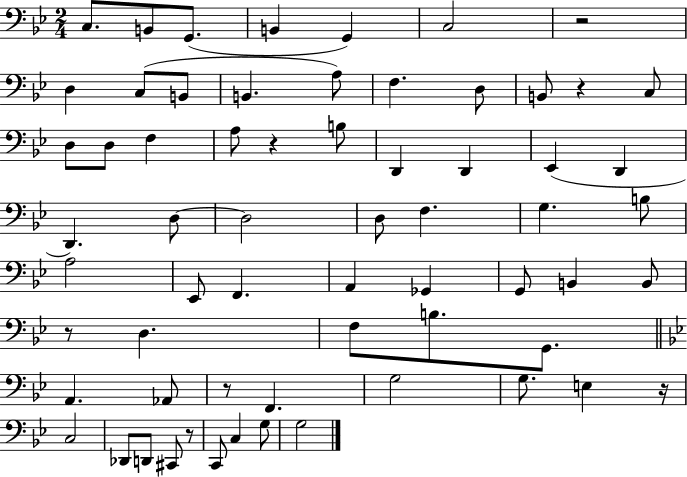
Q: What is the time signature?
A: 2/4